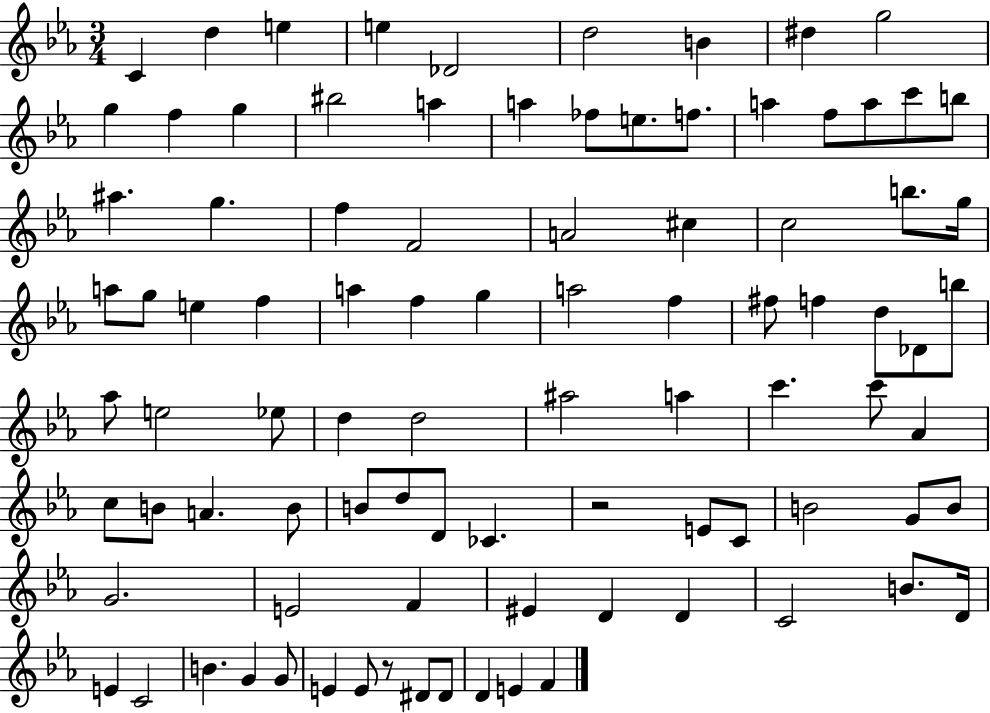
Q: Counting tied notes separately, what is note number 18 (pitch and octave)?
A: F5